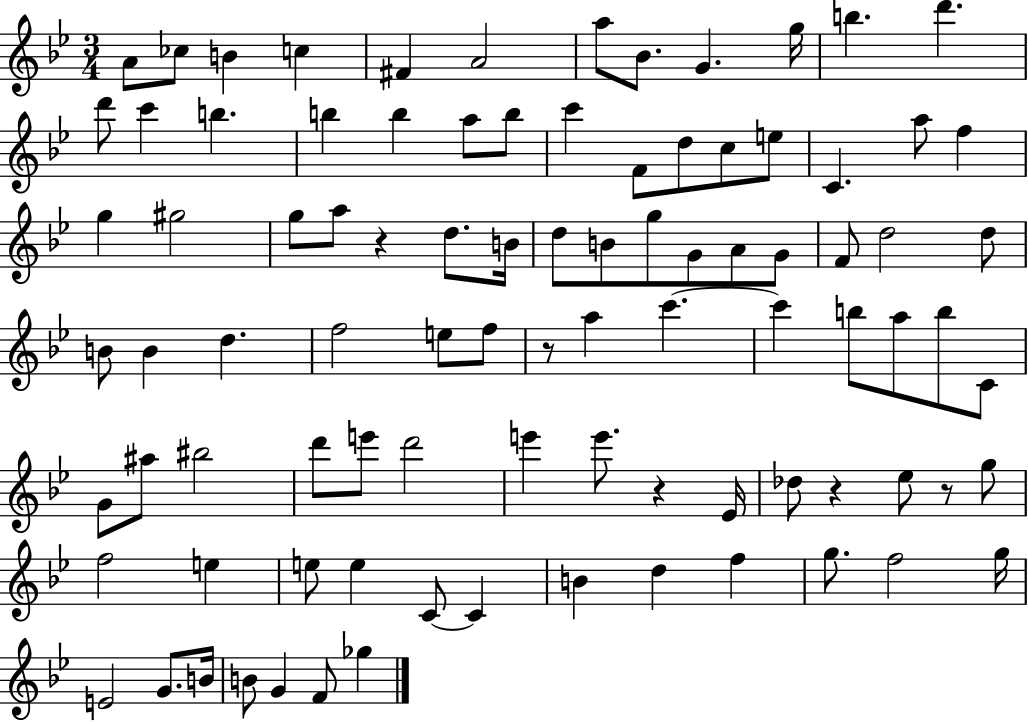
{
  \clef treble
  \numericTimeSignature
  \time 3/4
  \key bes \major
  a'8 ces''8 b'4 c''4 | fis'4 a'2 | a''8 bes'8. g'4. g''16 | b''4. d'''4. | \break d'''8 c'''4 b''4. | b''4 b''4 a''8 b''8 | c'''4 f'8 d''8 c''8 e''8 | c'4. a''8 f''4 | \break g''4 gis''2 | g''8 a''8 r4 d''8. b'16 | d''8 b'8 g''8 g'8 a'8 g'8 | f'8 d''2 d''8 | \break b'8 b'4 d''4. | f''2 e''8 f''8 | r8 a''4 c'''4.~ | c'''4 b''8 a''8 b''8 c'8 | \break g'8 ais''8 bis''2 | d'''8 e'''8 d'''2 | e'''4 e'''8. r4 ees'16 | des''8 r4 ees''8 r8 g''8 | \break f''2 e''4 | e''8 e''4 c'8~ c'4 | b'4 d''4 f''4 | g''8. f''2 g''16 | \break e'2 g'8. b'16 | b'8 g'4 f'8 ges''4 | \bar "|."
}